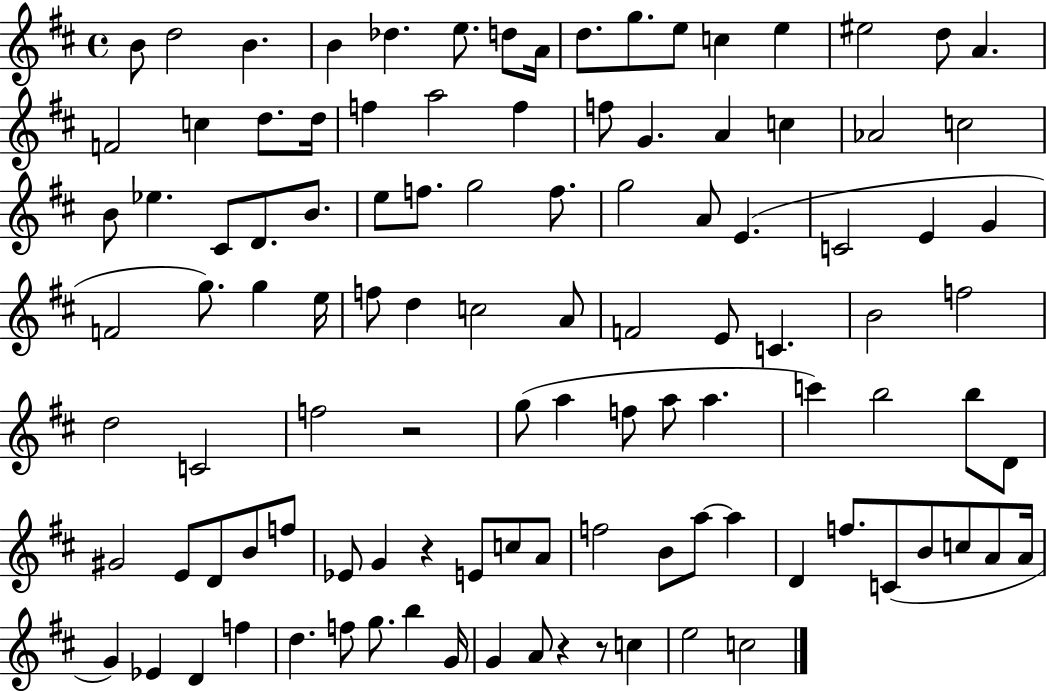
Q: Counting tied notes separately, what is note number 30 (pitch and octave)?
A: B4